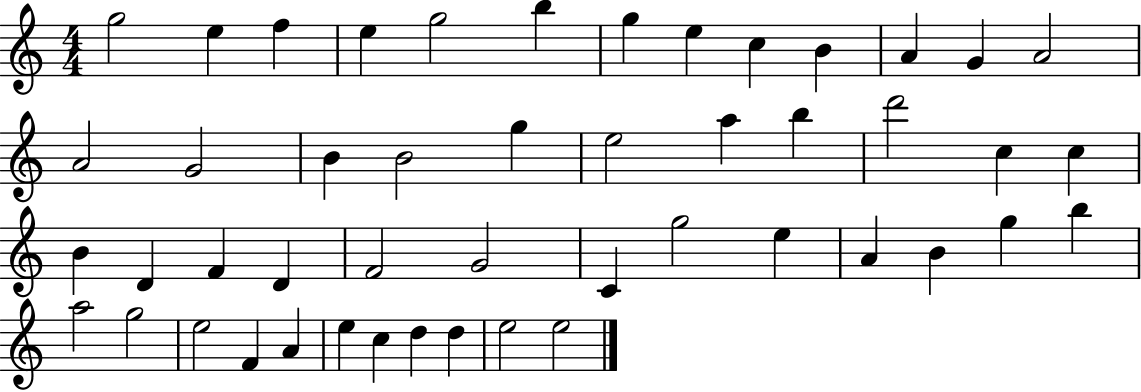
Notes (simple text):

G5/h E5/q F5/q E5/q G5/h B5/q G5/q E5/q C5/q B4/q A4/q G4/q A4/h A4/h G4/h B4/q B4/h G5/q E5/h A5/q B5/q D6/h C5/q C5/q B4/q D4/q F4/q D4/q F4/h G4/h C4/q G5/h E5/q A4/q B4/q G5/q B5/q A5/h G5/h E5/h F4/q A4/q E5/q C5/q D5/q D5/q E5/h E5/h